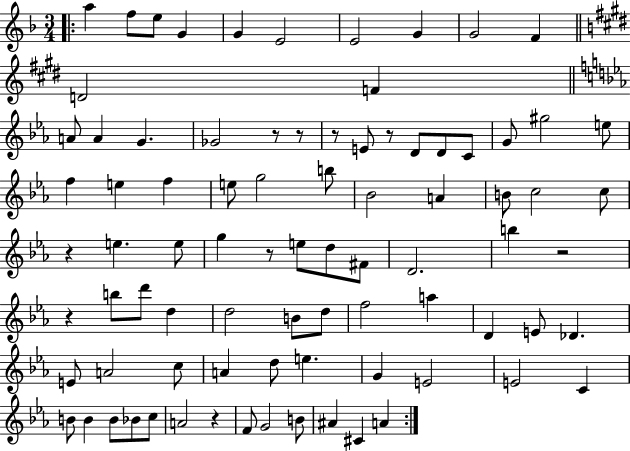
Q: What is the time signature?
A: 3/4